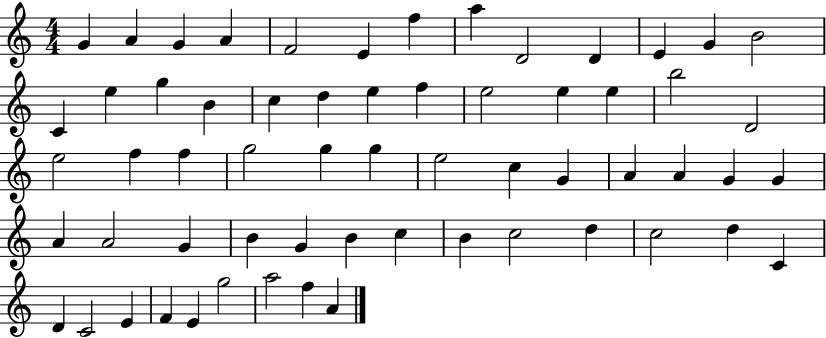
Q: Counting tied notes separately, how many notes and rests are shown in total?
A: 61